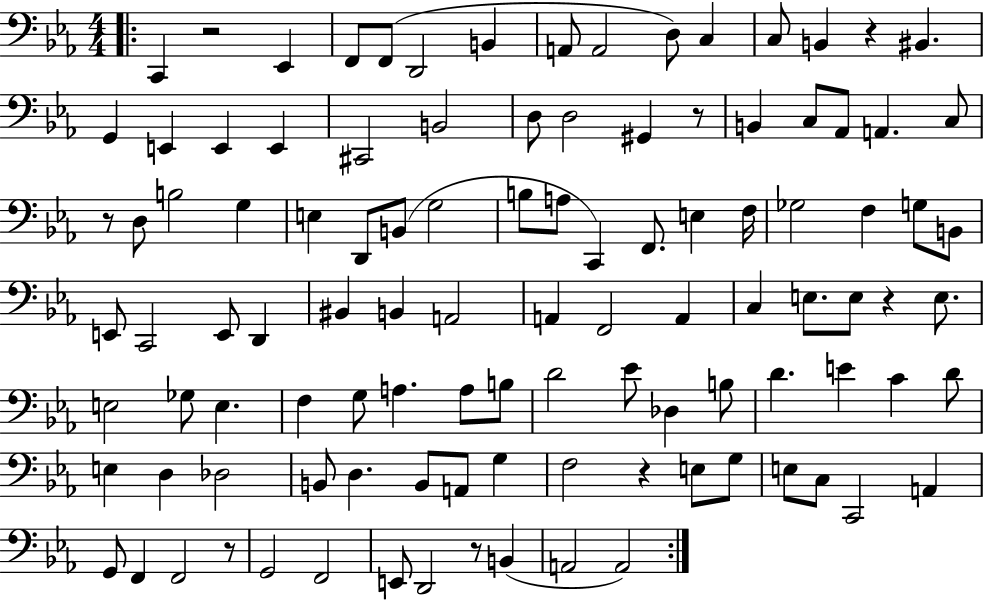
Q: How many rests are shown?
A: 8